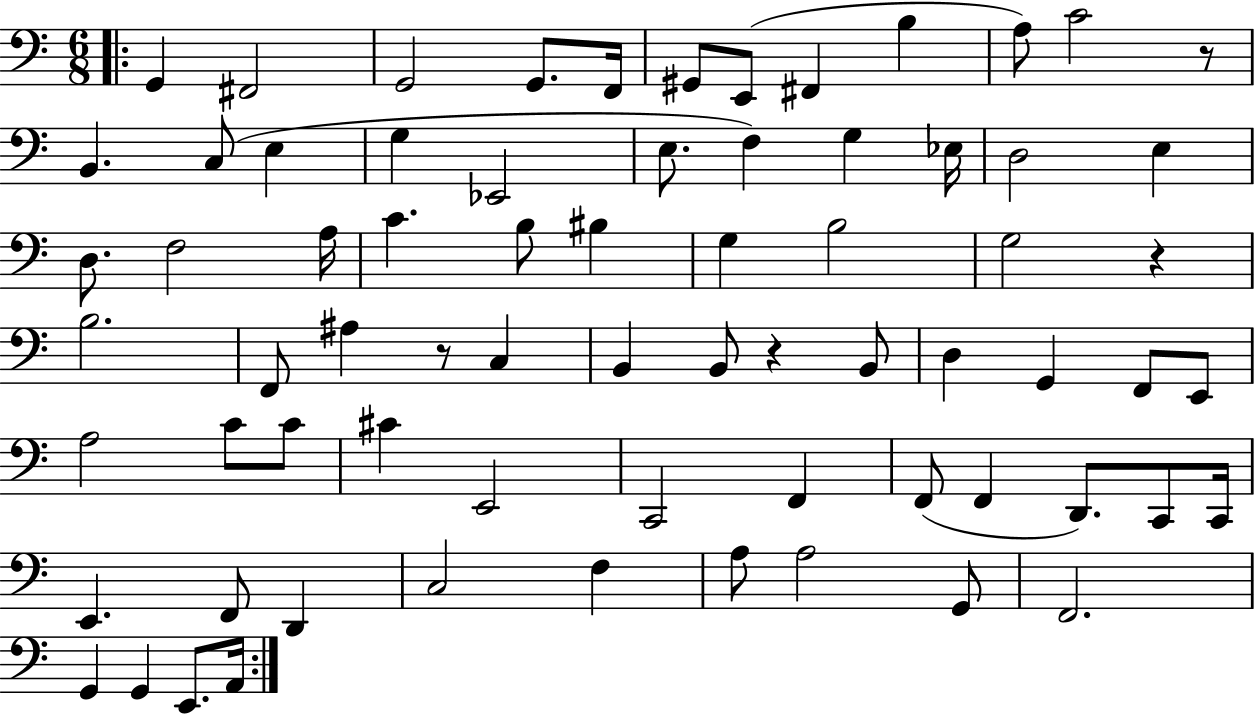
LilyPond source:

{
  \clef bass
  \numericTimeSignature
  \time 6/8
  \key c \major
  \repeat volta 2 { \bar ".|:" g,4 fis,2 | g,2 g,8. f,16 | gis,8 e,8( fis,4 b4 | a8) c'2 r8 | \break b,4. c8( e4 | g4 ees,2 | e8. f4) g4 ees16 | d2 e4 | \break d8. f2 a16 | c'4. b8 bis4 | g4 b2 | g2 r4 | \break b2. | f,8 ais4 r8 c4 | b,4 b,8 r4 b,8 | d4 g,4 f,8 e,8 | \break a2 c'8 c'8 | cis'4 e,2 | c,2 f,4 | f,8( f,4 d,8.) c,8 c,16 | \break e,4. f,8 d,4 | c2 f4 | a8 a2 g,8 | f,2. | \break g,4 g,4 e,8. a,16 | }
}